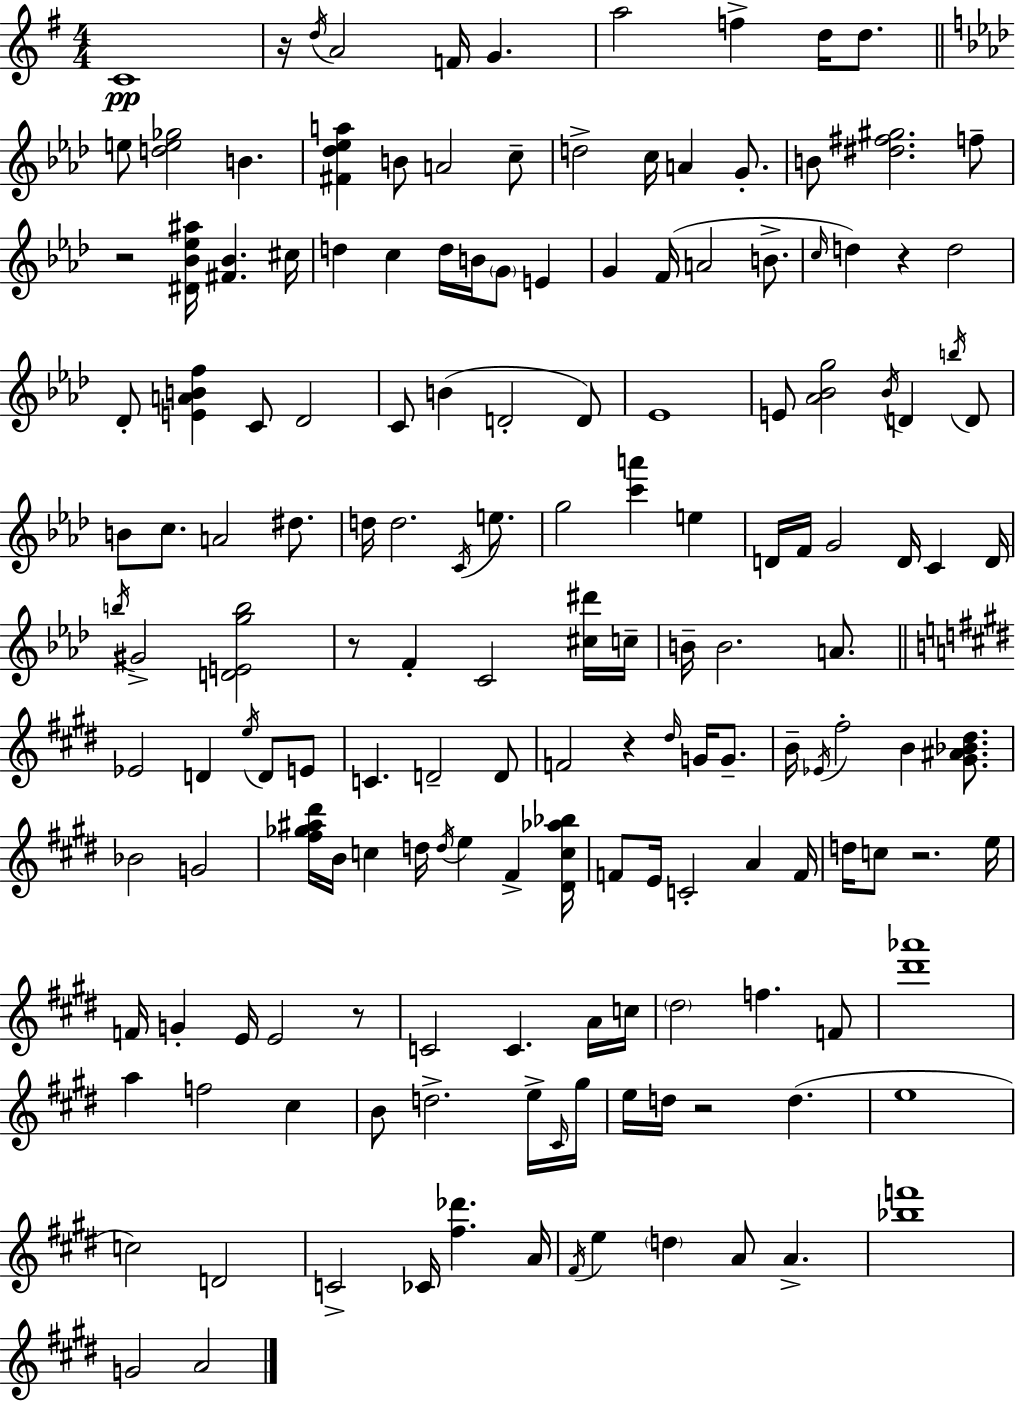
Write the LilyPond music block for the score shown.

{
  \clef treble
  \numericTimeSignature
  \time 4/4
  \key e \minor
  c'1\pp | r16 \acciaccatura { d''16 } a'2 f'16 g'4. | a''2 f''4-> d''16 d''8. | \bar "||" \break \key aes \major e''8 <d'' e'' ges''>2 b'4. | <fis' des'' ees'' a''>4 b'8 a'2 c''8-- | d''2-> c''16 a'4 g'8.-. | b'8 <dis'' fis'' gis''>2. f''8-- | \break r2 <dis' bes' ees'' ais''>16 <fis' bes'>4. cis''16 | d''4 c''4 d''16 b'16 \parenthesize g'8 e'4 | g'4 f'16( a'2 b'8.-> | \grace { c''16 }) d''4 r4 d''2 | \break des'8-. <e' a' b' f''>4 c'8 des'2 | c'8 b'4( d'2-. d'8) | ees'1 | e'8 <aes' bes' g''>2 \acciaccatura { bes'16 } d'4 \acciaccatura { b''16 } d'8 | \break b'8 c''8. a'2 dis''8. | d''16 d''2. \acciaccatura { c'16 } e''8. | g''2 <c''' a'''>4 e''4 | d'16 f'16 g'2 d'16 c'4 d'16 | \break \acciaccatura { b''16 } gis'2-> <d' e' g'' b''>2 | r8 f'4-. c'2 <cis'' dis'''>16 c''16-- | b'16-- b'2. a'8. | \bar "||" \break \key e \major ees'2 d'4 \acciaccatura { e''16 } d'8 e'8 | c'4. d'2-- d'8 | f'2 r4 \grace { dis''16 } g'16 g'8.-- | b'16-- \acciaccatura { ees'16 } fis''2-. b'4 <gis' ais' bes' dis''>8. | \break bes'2 g'2 | <fis'' ges'' ais'' dis'''>16 b'16 c''4 d''16 \acciaccatura { d''16 } e''4 fis'4-> <dis' c'' aes'' bes''>16 | f'8 e'16 c'2-. a'4 f'16 | d''16 c''8 r2. e''16 | \break f'16 g'4-. e'16 e'2 r8 | c'2 c'4. a'16 c''16 | \parenthesize dis''2 f''4. f'8 | <dis''' aes'''>1 | \break a''4 f''2 cis''4 | b'8 d''2.-> e''16-> \grace { cis'16 } gis''16 | e''16 d''16 r2 d''4.( | e''1 | \break c''2) d'2 | c'2-> ces'16 <fis'' des'''>4. a'16 | \acciaccatura { fis'16 } e''4 \parenthesize d''4 a'8 a'4.-> | <bes'' f'''>1 | \break g'2 a'2 | \bar "|."
}